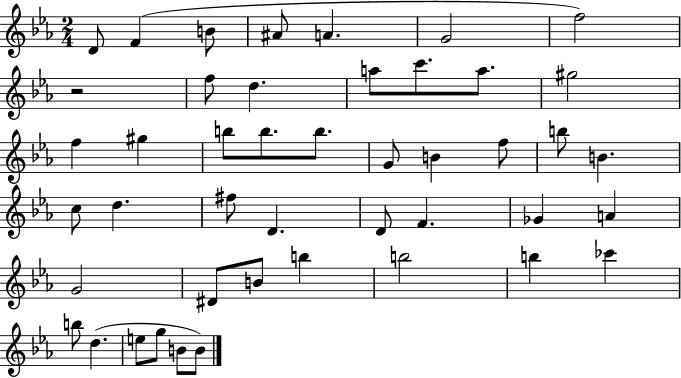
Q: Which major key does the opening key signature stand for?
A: Eb major